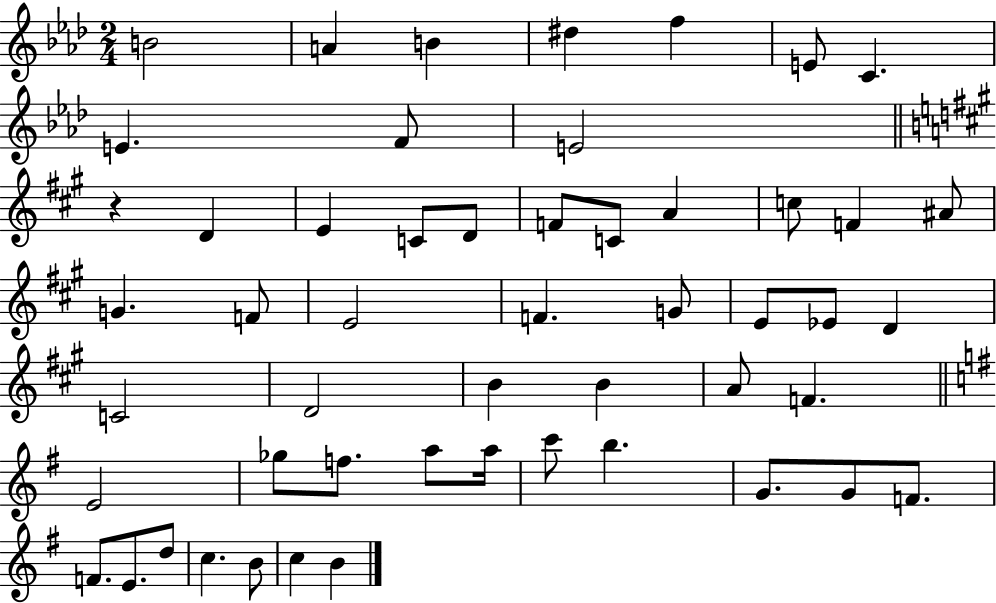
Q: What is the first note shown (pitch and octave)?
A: B4